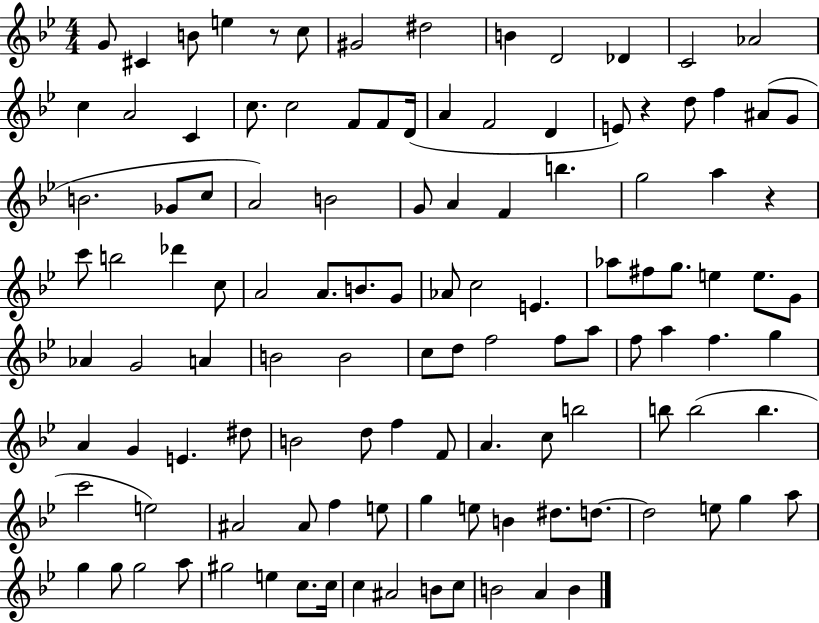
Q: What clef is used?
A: treble